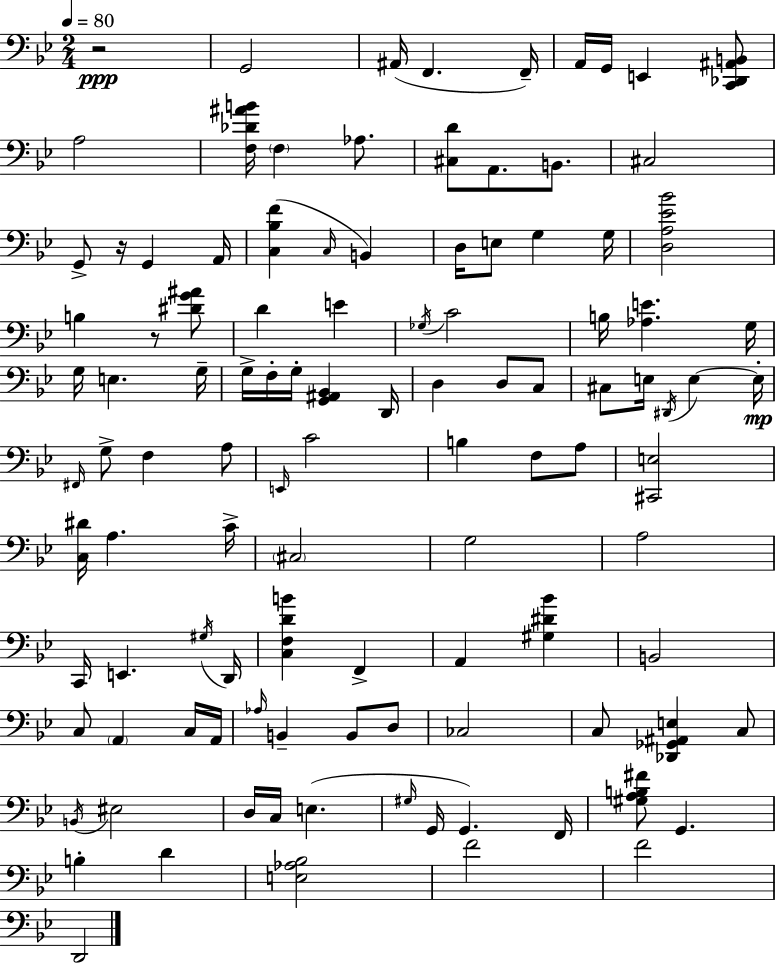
{
  \clef bass
  \numericTimeSignature
  \time 2/4
  \key bes \major
  \tempo 4 = 80
  r2\ppp | g,2 | ais,16( f,4. f,16--) | a,16 g,16 e,4 <c, des, ais, b,>8 | \break a2 | <f des' ais' b'>16 \parenthesize f4 aes8. | <cis d'>8 a,8. b,8. | cis2 | \break g,8-> r16 g,4 a,16 | <c bes f'>4( \grace { c16 } b,4) | d16 e8 g4 g16 | <d a ees' bes'>2 | \break b4 r8 <dis' g' ais'>8 | d'4 e'4 | \acciaccatura { ges16 } c'2 | b16 <aes e'>4. g16 | \break g16 e4. g16-- | g16-> f16-. g16-. <g, ais, bes,>4 d,16 | d4 d8 c8 | cis8 e16 \acciaccatura { dis,16 } e4~ e16-.\mp | \break \grace { fis,16 } g8-> f4 a8 | \grace { e,16 } c'2 | b4 f8 a8 | <cis, e>2 | \break <c dis'>16 a4. c'16-> | \parenthesize cis2 | g2 | a2 | \break c,16 e,4. \acciaccatura { gis16 } d,16 | <c f d' b'>4 f,4-> | a,4 <gis dis' bes'>4 | b,2 | \break c8 \parenthesize a,4 c16 a,16 | \grace { aes16 } b,4-- b,8 d8 | ces2 | c8 <des, ges, ais, e>4 c8 | \break \acciaccatura { b,16 } eis2 | d16 c16 e4.( | \grace { gis16 } g,16 g,4.) f,16 | <gis a b fis'>8 g,4. | \break b4-. d'4 | <e aes bes>2 | f'2 | f'2 | \break d,2 | \bar "|."
}